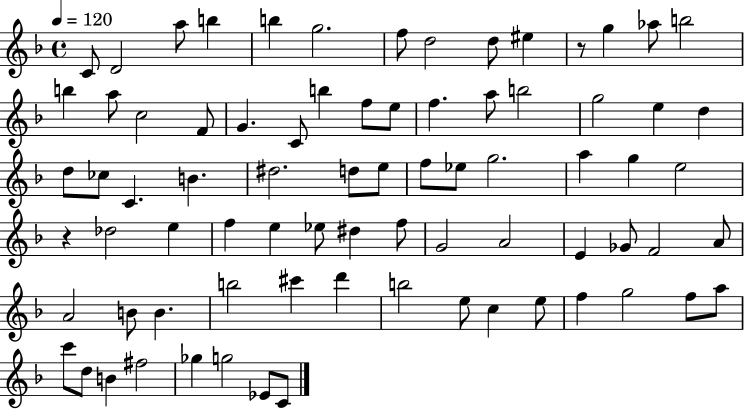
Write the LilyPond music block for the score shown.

{
  \clef treble
  \time 4/4
  \defaultTimeSignature
  \key f \major
  \tempo 4 = 120
  c'8 d'2 a''8 b''4 | b''4 g''2. | f''8 d''2 d''8 eis''4 | r8 g''4 aes''8 b''2 | \break b''4 a''8 c''2 f'8 | g'4. c'8 b''4 f''8 e''8 | f''4. a''8 b''2 | g''2 e''4 d''4 | \break d''8 ces''8 c'4. b'4. | dis''2. d''8 e''8 | f''8 ees''8 g''2. | a''4 g''4 e''2 | \break r4 des''2 e''4 | f''4 e''4 ees''8 dis''4 f''8 | g'2 a'2 | e'4 ges'8 f'2 a'8 | \break a'2 b'8 b'4. | b''2 cis'''4 d'''4 | b''2 e''8 c''4 e''8 | f''4 g''2 f''8 a''8 | \break c'''8 d''8 b'4 fis''2 | ges''4 g''2 ees'8 c'8 | \bar "|."
}